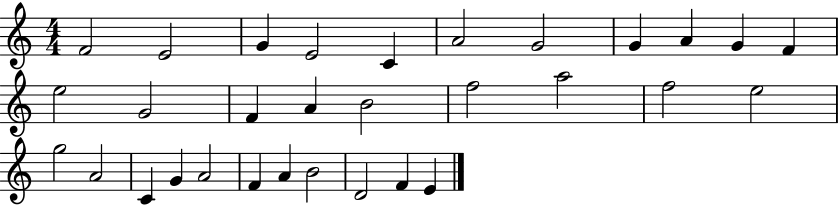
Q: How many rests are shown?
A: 0